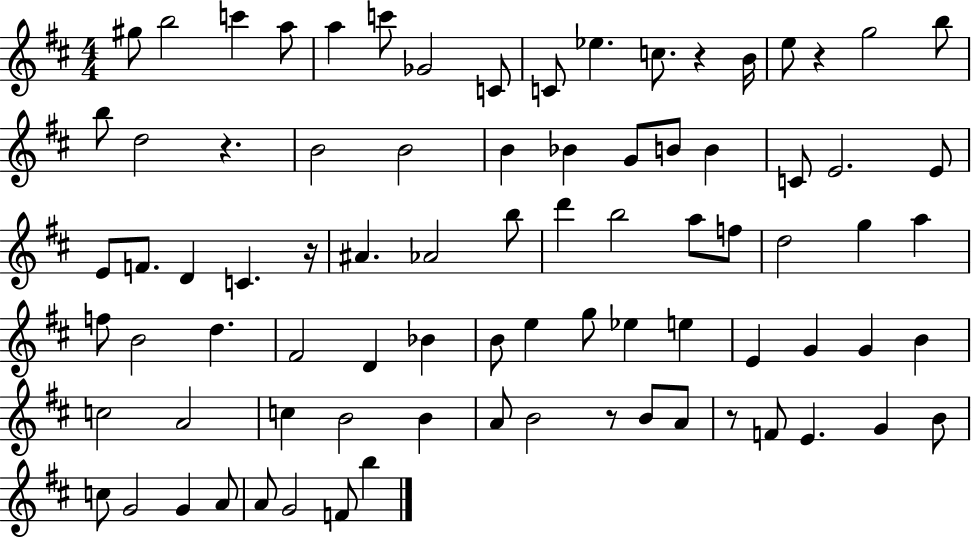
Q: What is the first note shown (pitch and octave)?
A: G#5